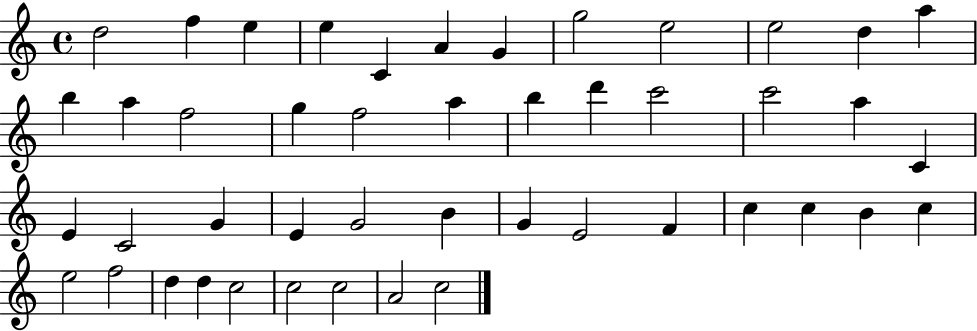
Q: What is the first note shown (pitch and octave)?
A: D5